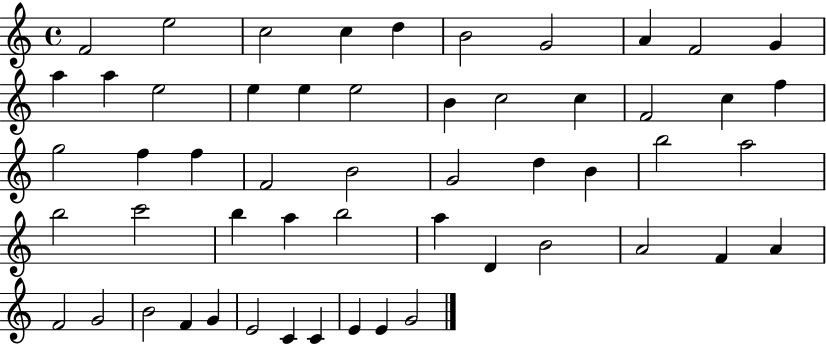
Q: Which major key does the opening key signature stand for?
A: C major